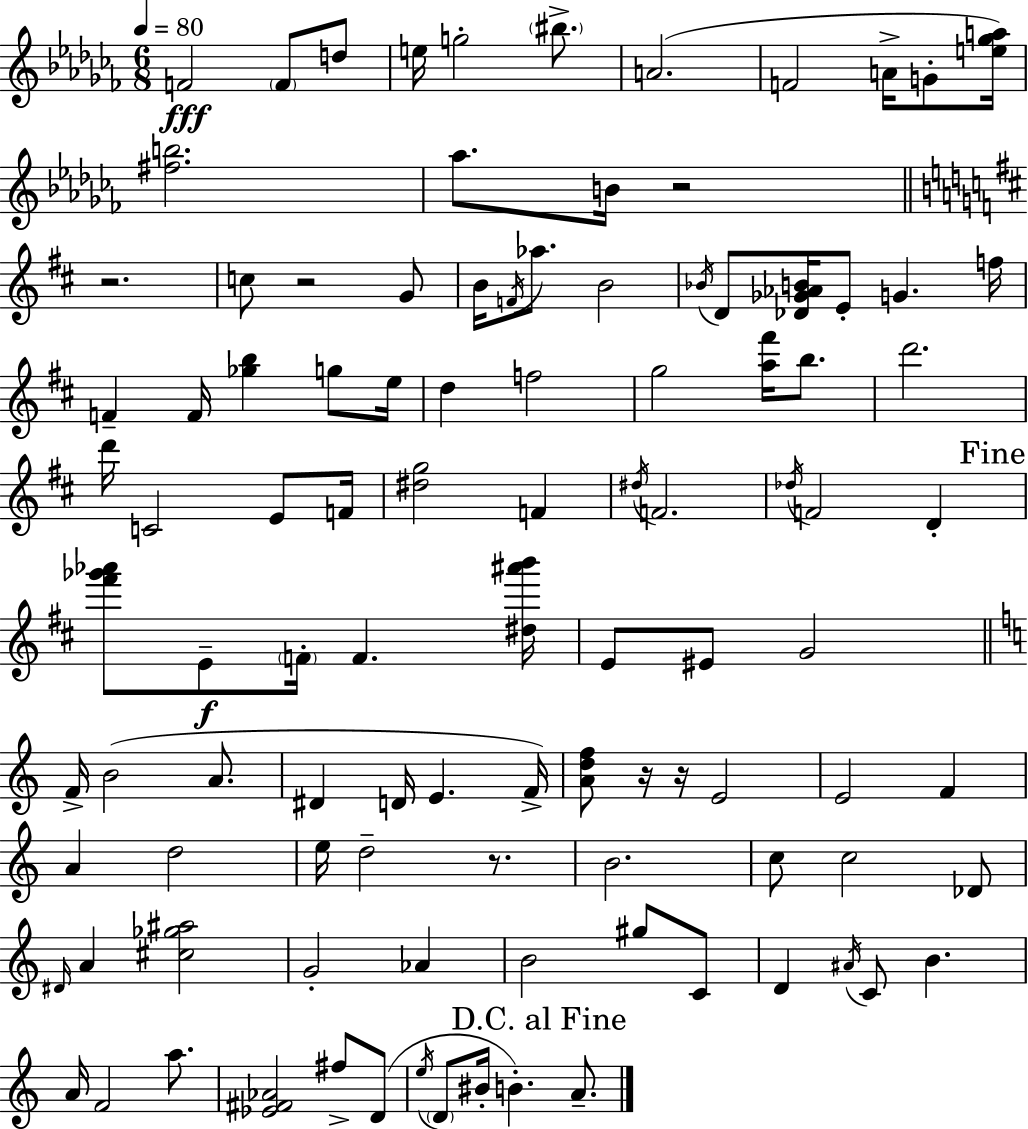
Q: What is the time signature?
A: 6/8